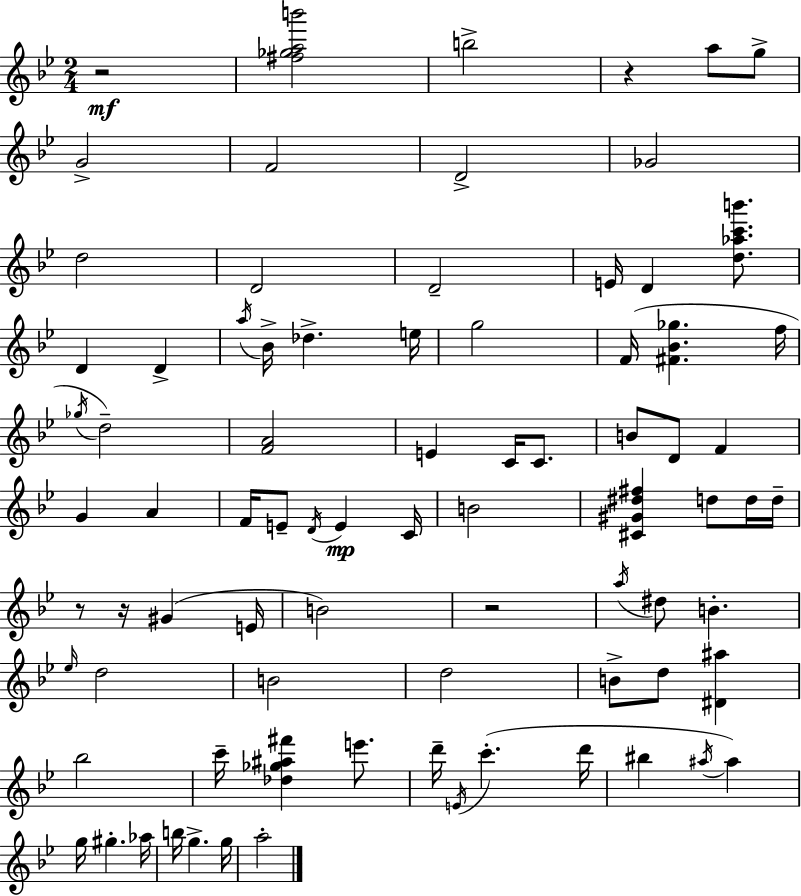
{
  \clef treble
  \numericTimeSignature
  \time 2/4
  \key bes \major
  r2\mf | <fis'' ges'' a'' b'''>2 | b''2-> | r4 a''8 g''8-> | \break g'2-> | f'2 | d'2-> | ges'2 | \break d''2 | d'2 | d'2-- | e'16 d'4 <d'' aes'' c''' b'''>8. | \break d'4 d'4-> | \acciaccatura { a''16 } bes'16-> des''4.-> e''16 | g''2 | f'16( <fis' bes' ges''>4. f''16 | \break \acciaccatura { ges''16 } d''2--) | <f' a'>2 | e'4 c'16 c'8. | b'8 d'8 f'4 | \break g'4 a'4 | f'16 e'8-- \acciaccatura { d'16 } e'4\mp c'16 | b'2 | <cis' gis' dis'' fis''>4 d''8 d''16 d''16-- | \break r8 r16 gis'4( e'16 | b'2) | r2 | \acciaccatura { a''16 } dis''8 b'4.-. | \break \grace { ees''16 } d''2 | b'2 | d''2 | b'8-> d''8 <dis' ais''>4 | \break bes''2 | c'''16-- <des'' ges'' ais'' fis'''>4 e'''8. | d'''16-- \acciaccatura { e'16 }( c'''4.-. d'''16 | bis''4 \acciaccatura { ais''16 } ais''4) | \break g''16 gis''4.-. aes''16 | b''16 g''4.-> g''16 | a''2-. | \bar "|."
}